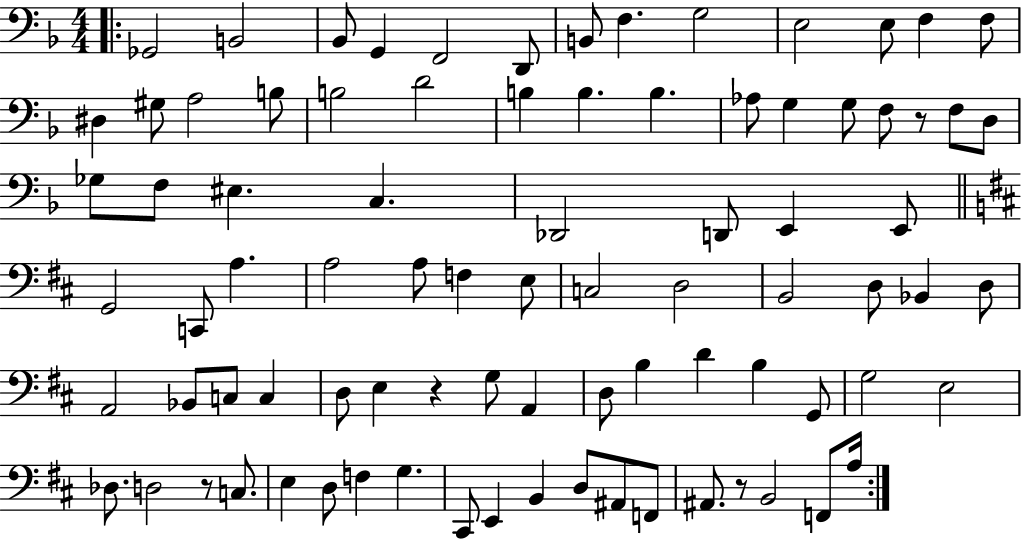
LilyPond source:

{
  \clef bass
  \numericTimeSignature
  \time 4/4
  \key f \major
  \repeat volta 2 { \bar ".|:" ges,2 b,2 | bes,8 g,4 f,2 d,8 | b,8 f4. g2 | e2 e8 f4 f8 | \break dis4 gis8 a2 b8 | b2 d'2 | b4 b4. b4. | aes8 g4 g8 f8 r8 f8 d8 | \break ges8 f8 eis4. c4. | des,2 d,8 e,4 e,8 | \bar "||" \break \key d \major g,2 c,8 a4. | a2 a8 f4 e8 | c2 d2 | b,2 d8 bes,4 d8 | \break a,2 bes,8 c8 c4 | d8 e4 r4 g8 a,4 | d8 b4 d'4 b4 g,8 | g2 e2 | \break des8. d2 r8 c8. | e4 d8 f4 g4. | cis,8 e,4 b,4 d8 ais,8 f,8 | ais,8. r8 b,2 f,8 a16 | \break }
}